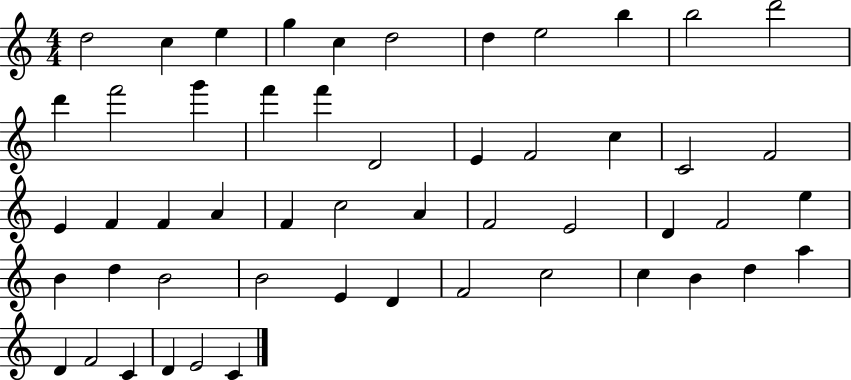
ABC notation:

X:1
T:
M:4/4
L:1/8
K:C
d4 c2 e2 | g2 c2 d4 | d2 e4 b2 | b4 d'4 |
d'2 f'4 g'2 | f'2 f'2 D4 | E2 F4 c2 | C4 F4 |
E2 F2 F2 A2 | F2 c4 A2 | F4 E4 | D2 F4 e2 |
B2 d2 B4 | B4 E2 D2 | F4 c4 | c2 B2 d2 a2 |
D2 F4 C2 | D2 E4 C2 |]